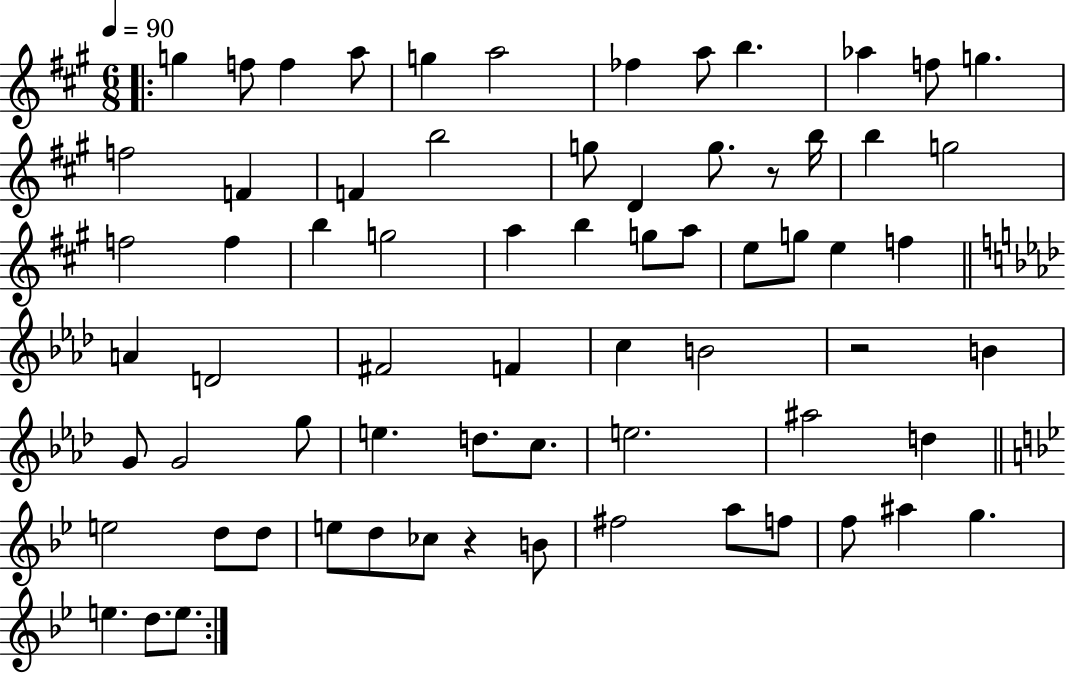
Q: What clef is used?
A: treble